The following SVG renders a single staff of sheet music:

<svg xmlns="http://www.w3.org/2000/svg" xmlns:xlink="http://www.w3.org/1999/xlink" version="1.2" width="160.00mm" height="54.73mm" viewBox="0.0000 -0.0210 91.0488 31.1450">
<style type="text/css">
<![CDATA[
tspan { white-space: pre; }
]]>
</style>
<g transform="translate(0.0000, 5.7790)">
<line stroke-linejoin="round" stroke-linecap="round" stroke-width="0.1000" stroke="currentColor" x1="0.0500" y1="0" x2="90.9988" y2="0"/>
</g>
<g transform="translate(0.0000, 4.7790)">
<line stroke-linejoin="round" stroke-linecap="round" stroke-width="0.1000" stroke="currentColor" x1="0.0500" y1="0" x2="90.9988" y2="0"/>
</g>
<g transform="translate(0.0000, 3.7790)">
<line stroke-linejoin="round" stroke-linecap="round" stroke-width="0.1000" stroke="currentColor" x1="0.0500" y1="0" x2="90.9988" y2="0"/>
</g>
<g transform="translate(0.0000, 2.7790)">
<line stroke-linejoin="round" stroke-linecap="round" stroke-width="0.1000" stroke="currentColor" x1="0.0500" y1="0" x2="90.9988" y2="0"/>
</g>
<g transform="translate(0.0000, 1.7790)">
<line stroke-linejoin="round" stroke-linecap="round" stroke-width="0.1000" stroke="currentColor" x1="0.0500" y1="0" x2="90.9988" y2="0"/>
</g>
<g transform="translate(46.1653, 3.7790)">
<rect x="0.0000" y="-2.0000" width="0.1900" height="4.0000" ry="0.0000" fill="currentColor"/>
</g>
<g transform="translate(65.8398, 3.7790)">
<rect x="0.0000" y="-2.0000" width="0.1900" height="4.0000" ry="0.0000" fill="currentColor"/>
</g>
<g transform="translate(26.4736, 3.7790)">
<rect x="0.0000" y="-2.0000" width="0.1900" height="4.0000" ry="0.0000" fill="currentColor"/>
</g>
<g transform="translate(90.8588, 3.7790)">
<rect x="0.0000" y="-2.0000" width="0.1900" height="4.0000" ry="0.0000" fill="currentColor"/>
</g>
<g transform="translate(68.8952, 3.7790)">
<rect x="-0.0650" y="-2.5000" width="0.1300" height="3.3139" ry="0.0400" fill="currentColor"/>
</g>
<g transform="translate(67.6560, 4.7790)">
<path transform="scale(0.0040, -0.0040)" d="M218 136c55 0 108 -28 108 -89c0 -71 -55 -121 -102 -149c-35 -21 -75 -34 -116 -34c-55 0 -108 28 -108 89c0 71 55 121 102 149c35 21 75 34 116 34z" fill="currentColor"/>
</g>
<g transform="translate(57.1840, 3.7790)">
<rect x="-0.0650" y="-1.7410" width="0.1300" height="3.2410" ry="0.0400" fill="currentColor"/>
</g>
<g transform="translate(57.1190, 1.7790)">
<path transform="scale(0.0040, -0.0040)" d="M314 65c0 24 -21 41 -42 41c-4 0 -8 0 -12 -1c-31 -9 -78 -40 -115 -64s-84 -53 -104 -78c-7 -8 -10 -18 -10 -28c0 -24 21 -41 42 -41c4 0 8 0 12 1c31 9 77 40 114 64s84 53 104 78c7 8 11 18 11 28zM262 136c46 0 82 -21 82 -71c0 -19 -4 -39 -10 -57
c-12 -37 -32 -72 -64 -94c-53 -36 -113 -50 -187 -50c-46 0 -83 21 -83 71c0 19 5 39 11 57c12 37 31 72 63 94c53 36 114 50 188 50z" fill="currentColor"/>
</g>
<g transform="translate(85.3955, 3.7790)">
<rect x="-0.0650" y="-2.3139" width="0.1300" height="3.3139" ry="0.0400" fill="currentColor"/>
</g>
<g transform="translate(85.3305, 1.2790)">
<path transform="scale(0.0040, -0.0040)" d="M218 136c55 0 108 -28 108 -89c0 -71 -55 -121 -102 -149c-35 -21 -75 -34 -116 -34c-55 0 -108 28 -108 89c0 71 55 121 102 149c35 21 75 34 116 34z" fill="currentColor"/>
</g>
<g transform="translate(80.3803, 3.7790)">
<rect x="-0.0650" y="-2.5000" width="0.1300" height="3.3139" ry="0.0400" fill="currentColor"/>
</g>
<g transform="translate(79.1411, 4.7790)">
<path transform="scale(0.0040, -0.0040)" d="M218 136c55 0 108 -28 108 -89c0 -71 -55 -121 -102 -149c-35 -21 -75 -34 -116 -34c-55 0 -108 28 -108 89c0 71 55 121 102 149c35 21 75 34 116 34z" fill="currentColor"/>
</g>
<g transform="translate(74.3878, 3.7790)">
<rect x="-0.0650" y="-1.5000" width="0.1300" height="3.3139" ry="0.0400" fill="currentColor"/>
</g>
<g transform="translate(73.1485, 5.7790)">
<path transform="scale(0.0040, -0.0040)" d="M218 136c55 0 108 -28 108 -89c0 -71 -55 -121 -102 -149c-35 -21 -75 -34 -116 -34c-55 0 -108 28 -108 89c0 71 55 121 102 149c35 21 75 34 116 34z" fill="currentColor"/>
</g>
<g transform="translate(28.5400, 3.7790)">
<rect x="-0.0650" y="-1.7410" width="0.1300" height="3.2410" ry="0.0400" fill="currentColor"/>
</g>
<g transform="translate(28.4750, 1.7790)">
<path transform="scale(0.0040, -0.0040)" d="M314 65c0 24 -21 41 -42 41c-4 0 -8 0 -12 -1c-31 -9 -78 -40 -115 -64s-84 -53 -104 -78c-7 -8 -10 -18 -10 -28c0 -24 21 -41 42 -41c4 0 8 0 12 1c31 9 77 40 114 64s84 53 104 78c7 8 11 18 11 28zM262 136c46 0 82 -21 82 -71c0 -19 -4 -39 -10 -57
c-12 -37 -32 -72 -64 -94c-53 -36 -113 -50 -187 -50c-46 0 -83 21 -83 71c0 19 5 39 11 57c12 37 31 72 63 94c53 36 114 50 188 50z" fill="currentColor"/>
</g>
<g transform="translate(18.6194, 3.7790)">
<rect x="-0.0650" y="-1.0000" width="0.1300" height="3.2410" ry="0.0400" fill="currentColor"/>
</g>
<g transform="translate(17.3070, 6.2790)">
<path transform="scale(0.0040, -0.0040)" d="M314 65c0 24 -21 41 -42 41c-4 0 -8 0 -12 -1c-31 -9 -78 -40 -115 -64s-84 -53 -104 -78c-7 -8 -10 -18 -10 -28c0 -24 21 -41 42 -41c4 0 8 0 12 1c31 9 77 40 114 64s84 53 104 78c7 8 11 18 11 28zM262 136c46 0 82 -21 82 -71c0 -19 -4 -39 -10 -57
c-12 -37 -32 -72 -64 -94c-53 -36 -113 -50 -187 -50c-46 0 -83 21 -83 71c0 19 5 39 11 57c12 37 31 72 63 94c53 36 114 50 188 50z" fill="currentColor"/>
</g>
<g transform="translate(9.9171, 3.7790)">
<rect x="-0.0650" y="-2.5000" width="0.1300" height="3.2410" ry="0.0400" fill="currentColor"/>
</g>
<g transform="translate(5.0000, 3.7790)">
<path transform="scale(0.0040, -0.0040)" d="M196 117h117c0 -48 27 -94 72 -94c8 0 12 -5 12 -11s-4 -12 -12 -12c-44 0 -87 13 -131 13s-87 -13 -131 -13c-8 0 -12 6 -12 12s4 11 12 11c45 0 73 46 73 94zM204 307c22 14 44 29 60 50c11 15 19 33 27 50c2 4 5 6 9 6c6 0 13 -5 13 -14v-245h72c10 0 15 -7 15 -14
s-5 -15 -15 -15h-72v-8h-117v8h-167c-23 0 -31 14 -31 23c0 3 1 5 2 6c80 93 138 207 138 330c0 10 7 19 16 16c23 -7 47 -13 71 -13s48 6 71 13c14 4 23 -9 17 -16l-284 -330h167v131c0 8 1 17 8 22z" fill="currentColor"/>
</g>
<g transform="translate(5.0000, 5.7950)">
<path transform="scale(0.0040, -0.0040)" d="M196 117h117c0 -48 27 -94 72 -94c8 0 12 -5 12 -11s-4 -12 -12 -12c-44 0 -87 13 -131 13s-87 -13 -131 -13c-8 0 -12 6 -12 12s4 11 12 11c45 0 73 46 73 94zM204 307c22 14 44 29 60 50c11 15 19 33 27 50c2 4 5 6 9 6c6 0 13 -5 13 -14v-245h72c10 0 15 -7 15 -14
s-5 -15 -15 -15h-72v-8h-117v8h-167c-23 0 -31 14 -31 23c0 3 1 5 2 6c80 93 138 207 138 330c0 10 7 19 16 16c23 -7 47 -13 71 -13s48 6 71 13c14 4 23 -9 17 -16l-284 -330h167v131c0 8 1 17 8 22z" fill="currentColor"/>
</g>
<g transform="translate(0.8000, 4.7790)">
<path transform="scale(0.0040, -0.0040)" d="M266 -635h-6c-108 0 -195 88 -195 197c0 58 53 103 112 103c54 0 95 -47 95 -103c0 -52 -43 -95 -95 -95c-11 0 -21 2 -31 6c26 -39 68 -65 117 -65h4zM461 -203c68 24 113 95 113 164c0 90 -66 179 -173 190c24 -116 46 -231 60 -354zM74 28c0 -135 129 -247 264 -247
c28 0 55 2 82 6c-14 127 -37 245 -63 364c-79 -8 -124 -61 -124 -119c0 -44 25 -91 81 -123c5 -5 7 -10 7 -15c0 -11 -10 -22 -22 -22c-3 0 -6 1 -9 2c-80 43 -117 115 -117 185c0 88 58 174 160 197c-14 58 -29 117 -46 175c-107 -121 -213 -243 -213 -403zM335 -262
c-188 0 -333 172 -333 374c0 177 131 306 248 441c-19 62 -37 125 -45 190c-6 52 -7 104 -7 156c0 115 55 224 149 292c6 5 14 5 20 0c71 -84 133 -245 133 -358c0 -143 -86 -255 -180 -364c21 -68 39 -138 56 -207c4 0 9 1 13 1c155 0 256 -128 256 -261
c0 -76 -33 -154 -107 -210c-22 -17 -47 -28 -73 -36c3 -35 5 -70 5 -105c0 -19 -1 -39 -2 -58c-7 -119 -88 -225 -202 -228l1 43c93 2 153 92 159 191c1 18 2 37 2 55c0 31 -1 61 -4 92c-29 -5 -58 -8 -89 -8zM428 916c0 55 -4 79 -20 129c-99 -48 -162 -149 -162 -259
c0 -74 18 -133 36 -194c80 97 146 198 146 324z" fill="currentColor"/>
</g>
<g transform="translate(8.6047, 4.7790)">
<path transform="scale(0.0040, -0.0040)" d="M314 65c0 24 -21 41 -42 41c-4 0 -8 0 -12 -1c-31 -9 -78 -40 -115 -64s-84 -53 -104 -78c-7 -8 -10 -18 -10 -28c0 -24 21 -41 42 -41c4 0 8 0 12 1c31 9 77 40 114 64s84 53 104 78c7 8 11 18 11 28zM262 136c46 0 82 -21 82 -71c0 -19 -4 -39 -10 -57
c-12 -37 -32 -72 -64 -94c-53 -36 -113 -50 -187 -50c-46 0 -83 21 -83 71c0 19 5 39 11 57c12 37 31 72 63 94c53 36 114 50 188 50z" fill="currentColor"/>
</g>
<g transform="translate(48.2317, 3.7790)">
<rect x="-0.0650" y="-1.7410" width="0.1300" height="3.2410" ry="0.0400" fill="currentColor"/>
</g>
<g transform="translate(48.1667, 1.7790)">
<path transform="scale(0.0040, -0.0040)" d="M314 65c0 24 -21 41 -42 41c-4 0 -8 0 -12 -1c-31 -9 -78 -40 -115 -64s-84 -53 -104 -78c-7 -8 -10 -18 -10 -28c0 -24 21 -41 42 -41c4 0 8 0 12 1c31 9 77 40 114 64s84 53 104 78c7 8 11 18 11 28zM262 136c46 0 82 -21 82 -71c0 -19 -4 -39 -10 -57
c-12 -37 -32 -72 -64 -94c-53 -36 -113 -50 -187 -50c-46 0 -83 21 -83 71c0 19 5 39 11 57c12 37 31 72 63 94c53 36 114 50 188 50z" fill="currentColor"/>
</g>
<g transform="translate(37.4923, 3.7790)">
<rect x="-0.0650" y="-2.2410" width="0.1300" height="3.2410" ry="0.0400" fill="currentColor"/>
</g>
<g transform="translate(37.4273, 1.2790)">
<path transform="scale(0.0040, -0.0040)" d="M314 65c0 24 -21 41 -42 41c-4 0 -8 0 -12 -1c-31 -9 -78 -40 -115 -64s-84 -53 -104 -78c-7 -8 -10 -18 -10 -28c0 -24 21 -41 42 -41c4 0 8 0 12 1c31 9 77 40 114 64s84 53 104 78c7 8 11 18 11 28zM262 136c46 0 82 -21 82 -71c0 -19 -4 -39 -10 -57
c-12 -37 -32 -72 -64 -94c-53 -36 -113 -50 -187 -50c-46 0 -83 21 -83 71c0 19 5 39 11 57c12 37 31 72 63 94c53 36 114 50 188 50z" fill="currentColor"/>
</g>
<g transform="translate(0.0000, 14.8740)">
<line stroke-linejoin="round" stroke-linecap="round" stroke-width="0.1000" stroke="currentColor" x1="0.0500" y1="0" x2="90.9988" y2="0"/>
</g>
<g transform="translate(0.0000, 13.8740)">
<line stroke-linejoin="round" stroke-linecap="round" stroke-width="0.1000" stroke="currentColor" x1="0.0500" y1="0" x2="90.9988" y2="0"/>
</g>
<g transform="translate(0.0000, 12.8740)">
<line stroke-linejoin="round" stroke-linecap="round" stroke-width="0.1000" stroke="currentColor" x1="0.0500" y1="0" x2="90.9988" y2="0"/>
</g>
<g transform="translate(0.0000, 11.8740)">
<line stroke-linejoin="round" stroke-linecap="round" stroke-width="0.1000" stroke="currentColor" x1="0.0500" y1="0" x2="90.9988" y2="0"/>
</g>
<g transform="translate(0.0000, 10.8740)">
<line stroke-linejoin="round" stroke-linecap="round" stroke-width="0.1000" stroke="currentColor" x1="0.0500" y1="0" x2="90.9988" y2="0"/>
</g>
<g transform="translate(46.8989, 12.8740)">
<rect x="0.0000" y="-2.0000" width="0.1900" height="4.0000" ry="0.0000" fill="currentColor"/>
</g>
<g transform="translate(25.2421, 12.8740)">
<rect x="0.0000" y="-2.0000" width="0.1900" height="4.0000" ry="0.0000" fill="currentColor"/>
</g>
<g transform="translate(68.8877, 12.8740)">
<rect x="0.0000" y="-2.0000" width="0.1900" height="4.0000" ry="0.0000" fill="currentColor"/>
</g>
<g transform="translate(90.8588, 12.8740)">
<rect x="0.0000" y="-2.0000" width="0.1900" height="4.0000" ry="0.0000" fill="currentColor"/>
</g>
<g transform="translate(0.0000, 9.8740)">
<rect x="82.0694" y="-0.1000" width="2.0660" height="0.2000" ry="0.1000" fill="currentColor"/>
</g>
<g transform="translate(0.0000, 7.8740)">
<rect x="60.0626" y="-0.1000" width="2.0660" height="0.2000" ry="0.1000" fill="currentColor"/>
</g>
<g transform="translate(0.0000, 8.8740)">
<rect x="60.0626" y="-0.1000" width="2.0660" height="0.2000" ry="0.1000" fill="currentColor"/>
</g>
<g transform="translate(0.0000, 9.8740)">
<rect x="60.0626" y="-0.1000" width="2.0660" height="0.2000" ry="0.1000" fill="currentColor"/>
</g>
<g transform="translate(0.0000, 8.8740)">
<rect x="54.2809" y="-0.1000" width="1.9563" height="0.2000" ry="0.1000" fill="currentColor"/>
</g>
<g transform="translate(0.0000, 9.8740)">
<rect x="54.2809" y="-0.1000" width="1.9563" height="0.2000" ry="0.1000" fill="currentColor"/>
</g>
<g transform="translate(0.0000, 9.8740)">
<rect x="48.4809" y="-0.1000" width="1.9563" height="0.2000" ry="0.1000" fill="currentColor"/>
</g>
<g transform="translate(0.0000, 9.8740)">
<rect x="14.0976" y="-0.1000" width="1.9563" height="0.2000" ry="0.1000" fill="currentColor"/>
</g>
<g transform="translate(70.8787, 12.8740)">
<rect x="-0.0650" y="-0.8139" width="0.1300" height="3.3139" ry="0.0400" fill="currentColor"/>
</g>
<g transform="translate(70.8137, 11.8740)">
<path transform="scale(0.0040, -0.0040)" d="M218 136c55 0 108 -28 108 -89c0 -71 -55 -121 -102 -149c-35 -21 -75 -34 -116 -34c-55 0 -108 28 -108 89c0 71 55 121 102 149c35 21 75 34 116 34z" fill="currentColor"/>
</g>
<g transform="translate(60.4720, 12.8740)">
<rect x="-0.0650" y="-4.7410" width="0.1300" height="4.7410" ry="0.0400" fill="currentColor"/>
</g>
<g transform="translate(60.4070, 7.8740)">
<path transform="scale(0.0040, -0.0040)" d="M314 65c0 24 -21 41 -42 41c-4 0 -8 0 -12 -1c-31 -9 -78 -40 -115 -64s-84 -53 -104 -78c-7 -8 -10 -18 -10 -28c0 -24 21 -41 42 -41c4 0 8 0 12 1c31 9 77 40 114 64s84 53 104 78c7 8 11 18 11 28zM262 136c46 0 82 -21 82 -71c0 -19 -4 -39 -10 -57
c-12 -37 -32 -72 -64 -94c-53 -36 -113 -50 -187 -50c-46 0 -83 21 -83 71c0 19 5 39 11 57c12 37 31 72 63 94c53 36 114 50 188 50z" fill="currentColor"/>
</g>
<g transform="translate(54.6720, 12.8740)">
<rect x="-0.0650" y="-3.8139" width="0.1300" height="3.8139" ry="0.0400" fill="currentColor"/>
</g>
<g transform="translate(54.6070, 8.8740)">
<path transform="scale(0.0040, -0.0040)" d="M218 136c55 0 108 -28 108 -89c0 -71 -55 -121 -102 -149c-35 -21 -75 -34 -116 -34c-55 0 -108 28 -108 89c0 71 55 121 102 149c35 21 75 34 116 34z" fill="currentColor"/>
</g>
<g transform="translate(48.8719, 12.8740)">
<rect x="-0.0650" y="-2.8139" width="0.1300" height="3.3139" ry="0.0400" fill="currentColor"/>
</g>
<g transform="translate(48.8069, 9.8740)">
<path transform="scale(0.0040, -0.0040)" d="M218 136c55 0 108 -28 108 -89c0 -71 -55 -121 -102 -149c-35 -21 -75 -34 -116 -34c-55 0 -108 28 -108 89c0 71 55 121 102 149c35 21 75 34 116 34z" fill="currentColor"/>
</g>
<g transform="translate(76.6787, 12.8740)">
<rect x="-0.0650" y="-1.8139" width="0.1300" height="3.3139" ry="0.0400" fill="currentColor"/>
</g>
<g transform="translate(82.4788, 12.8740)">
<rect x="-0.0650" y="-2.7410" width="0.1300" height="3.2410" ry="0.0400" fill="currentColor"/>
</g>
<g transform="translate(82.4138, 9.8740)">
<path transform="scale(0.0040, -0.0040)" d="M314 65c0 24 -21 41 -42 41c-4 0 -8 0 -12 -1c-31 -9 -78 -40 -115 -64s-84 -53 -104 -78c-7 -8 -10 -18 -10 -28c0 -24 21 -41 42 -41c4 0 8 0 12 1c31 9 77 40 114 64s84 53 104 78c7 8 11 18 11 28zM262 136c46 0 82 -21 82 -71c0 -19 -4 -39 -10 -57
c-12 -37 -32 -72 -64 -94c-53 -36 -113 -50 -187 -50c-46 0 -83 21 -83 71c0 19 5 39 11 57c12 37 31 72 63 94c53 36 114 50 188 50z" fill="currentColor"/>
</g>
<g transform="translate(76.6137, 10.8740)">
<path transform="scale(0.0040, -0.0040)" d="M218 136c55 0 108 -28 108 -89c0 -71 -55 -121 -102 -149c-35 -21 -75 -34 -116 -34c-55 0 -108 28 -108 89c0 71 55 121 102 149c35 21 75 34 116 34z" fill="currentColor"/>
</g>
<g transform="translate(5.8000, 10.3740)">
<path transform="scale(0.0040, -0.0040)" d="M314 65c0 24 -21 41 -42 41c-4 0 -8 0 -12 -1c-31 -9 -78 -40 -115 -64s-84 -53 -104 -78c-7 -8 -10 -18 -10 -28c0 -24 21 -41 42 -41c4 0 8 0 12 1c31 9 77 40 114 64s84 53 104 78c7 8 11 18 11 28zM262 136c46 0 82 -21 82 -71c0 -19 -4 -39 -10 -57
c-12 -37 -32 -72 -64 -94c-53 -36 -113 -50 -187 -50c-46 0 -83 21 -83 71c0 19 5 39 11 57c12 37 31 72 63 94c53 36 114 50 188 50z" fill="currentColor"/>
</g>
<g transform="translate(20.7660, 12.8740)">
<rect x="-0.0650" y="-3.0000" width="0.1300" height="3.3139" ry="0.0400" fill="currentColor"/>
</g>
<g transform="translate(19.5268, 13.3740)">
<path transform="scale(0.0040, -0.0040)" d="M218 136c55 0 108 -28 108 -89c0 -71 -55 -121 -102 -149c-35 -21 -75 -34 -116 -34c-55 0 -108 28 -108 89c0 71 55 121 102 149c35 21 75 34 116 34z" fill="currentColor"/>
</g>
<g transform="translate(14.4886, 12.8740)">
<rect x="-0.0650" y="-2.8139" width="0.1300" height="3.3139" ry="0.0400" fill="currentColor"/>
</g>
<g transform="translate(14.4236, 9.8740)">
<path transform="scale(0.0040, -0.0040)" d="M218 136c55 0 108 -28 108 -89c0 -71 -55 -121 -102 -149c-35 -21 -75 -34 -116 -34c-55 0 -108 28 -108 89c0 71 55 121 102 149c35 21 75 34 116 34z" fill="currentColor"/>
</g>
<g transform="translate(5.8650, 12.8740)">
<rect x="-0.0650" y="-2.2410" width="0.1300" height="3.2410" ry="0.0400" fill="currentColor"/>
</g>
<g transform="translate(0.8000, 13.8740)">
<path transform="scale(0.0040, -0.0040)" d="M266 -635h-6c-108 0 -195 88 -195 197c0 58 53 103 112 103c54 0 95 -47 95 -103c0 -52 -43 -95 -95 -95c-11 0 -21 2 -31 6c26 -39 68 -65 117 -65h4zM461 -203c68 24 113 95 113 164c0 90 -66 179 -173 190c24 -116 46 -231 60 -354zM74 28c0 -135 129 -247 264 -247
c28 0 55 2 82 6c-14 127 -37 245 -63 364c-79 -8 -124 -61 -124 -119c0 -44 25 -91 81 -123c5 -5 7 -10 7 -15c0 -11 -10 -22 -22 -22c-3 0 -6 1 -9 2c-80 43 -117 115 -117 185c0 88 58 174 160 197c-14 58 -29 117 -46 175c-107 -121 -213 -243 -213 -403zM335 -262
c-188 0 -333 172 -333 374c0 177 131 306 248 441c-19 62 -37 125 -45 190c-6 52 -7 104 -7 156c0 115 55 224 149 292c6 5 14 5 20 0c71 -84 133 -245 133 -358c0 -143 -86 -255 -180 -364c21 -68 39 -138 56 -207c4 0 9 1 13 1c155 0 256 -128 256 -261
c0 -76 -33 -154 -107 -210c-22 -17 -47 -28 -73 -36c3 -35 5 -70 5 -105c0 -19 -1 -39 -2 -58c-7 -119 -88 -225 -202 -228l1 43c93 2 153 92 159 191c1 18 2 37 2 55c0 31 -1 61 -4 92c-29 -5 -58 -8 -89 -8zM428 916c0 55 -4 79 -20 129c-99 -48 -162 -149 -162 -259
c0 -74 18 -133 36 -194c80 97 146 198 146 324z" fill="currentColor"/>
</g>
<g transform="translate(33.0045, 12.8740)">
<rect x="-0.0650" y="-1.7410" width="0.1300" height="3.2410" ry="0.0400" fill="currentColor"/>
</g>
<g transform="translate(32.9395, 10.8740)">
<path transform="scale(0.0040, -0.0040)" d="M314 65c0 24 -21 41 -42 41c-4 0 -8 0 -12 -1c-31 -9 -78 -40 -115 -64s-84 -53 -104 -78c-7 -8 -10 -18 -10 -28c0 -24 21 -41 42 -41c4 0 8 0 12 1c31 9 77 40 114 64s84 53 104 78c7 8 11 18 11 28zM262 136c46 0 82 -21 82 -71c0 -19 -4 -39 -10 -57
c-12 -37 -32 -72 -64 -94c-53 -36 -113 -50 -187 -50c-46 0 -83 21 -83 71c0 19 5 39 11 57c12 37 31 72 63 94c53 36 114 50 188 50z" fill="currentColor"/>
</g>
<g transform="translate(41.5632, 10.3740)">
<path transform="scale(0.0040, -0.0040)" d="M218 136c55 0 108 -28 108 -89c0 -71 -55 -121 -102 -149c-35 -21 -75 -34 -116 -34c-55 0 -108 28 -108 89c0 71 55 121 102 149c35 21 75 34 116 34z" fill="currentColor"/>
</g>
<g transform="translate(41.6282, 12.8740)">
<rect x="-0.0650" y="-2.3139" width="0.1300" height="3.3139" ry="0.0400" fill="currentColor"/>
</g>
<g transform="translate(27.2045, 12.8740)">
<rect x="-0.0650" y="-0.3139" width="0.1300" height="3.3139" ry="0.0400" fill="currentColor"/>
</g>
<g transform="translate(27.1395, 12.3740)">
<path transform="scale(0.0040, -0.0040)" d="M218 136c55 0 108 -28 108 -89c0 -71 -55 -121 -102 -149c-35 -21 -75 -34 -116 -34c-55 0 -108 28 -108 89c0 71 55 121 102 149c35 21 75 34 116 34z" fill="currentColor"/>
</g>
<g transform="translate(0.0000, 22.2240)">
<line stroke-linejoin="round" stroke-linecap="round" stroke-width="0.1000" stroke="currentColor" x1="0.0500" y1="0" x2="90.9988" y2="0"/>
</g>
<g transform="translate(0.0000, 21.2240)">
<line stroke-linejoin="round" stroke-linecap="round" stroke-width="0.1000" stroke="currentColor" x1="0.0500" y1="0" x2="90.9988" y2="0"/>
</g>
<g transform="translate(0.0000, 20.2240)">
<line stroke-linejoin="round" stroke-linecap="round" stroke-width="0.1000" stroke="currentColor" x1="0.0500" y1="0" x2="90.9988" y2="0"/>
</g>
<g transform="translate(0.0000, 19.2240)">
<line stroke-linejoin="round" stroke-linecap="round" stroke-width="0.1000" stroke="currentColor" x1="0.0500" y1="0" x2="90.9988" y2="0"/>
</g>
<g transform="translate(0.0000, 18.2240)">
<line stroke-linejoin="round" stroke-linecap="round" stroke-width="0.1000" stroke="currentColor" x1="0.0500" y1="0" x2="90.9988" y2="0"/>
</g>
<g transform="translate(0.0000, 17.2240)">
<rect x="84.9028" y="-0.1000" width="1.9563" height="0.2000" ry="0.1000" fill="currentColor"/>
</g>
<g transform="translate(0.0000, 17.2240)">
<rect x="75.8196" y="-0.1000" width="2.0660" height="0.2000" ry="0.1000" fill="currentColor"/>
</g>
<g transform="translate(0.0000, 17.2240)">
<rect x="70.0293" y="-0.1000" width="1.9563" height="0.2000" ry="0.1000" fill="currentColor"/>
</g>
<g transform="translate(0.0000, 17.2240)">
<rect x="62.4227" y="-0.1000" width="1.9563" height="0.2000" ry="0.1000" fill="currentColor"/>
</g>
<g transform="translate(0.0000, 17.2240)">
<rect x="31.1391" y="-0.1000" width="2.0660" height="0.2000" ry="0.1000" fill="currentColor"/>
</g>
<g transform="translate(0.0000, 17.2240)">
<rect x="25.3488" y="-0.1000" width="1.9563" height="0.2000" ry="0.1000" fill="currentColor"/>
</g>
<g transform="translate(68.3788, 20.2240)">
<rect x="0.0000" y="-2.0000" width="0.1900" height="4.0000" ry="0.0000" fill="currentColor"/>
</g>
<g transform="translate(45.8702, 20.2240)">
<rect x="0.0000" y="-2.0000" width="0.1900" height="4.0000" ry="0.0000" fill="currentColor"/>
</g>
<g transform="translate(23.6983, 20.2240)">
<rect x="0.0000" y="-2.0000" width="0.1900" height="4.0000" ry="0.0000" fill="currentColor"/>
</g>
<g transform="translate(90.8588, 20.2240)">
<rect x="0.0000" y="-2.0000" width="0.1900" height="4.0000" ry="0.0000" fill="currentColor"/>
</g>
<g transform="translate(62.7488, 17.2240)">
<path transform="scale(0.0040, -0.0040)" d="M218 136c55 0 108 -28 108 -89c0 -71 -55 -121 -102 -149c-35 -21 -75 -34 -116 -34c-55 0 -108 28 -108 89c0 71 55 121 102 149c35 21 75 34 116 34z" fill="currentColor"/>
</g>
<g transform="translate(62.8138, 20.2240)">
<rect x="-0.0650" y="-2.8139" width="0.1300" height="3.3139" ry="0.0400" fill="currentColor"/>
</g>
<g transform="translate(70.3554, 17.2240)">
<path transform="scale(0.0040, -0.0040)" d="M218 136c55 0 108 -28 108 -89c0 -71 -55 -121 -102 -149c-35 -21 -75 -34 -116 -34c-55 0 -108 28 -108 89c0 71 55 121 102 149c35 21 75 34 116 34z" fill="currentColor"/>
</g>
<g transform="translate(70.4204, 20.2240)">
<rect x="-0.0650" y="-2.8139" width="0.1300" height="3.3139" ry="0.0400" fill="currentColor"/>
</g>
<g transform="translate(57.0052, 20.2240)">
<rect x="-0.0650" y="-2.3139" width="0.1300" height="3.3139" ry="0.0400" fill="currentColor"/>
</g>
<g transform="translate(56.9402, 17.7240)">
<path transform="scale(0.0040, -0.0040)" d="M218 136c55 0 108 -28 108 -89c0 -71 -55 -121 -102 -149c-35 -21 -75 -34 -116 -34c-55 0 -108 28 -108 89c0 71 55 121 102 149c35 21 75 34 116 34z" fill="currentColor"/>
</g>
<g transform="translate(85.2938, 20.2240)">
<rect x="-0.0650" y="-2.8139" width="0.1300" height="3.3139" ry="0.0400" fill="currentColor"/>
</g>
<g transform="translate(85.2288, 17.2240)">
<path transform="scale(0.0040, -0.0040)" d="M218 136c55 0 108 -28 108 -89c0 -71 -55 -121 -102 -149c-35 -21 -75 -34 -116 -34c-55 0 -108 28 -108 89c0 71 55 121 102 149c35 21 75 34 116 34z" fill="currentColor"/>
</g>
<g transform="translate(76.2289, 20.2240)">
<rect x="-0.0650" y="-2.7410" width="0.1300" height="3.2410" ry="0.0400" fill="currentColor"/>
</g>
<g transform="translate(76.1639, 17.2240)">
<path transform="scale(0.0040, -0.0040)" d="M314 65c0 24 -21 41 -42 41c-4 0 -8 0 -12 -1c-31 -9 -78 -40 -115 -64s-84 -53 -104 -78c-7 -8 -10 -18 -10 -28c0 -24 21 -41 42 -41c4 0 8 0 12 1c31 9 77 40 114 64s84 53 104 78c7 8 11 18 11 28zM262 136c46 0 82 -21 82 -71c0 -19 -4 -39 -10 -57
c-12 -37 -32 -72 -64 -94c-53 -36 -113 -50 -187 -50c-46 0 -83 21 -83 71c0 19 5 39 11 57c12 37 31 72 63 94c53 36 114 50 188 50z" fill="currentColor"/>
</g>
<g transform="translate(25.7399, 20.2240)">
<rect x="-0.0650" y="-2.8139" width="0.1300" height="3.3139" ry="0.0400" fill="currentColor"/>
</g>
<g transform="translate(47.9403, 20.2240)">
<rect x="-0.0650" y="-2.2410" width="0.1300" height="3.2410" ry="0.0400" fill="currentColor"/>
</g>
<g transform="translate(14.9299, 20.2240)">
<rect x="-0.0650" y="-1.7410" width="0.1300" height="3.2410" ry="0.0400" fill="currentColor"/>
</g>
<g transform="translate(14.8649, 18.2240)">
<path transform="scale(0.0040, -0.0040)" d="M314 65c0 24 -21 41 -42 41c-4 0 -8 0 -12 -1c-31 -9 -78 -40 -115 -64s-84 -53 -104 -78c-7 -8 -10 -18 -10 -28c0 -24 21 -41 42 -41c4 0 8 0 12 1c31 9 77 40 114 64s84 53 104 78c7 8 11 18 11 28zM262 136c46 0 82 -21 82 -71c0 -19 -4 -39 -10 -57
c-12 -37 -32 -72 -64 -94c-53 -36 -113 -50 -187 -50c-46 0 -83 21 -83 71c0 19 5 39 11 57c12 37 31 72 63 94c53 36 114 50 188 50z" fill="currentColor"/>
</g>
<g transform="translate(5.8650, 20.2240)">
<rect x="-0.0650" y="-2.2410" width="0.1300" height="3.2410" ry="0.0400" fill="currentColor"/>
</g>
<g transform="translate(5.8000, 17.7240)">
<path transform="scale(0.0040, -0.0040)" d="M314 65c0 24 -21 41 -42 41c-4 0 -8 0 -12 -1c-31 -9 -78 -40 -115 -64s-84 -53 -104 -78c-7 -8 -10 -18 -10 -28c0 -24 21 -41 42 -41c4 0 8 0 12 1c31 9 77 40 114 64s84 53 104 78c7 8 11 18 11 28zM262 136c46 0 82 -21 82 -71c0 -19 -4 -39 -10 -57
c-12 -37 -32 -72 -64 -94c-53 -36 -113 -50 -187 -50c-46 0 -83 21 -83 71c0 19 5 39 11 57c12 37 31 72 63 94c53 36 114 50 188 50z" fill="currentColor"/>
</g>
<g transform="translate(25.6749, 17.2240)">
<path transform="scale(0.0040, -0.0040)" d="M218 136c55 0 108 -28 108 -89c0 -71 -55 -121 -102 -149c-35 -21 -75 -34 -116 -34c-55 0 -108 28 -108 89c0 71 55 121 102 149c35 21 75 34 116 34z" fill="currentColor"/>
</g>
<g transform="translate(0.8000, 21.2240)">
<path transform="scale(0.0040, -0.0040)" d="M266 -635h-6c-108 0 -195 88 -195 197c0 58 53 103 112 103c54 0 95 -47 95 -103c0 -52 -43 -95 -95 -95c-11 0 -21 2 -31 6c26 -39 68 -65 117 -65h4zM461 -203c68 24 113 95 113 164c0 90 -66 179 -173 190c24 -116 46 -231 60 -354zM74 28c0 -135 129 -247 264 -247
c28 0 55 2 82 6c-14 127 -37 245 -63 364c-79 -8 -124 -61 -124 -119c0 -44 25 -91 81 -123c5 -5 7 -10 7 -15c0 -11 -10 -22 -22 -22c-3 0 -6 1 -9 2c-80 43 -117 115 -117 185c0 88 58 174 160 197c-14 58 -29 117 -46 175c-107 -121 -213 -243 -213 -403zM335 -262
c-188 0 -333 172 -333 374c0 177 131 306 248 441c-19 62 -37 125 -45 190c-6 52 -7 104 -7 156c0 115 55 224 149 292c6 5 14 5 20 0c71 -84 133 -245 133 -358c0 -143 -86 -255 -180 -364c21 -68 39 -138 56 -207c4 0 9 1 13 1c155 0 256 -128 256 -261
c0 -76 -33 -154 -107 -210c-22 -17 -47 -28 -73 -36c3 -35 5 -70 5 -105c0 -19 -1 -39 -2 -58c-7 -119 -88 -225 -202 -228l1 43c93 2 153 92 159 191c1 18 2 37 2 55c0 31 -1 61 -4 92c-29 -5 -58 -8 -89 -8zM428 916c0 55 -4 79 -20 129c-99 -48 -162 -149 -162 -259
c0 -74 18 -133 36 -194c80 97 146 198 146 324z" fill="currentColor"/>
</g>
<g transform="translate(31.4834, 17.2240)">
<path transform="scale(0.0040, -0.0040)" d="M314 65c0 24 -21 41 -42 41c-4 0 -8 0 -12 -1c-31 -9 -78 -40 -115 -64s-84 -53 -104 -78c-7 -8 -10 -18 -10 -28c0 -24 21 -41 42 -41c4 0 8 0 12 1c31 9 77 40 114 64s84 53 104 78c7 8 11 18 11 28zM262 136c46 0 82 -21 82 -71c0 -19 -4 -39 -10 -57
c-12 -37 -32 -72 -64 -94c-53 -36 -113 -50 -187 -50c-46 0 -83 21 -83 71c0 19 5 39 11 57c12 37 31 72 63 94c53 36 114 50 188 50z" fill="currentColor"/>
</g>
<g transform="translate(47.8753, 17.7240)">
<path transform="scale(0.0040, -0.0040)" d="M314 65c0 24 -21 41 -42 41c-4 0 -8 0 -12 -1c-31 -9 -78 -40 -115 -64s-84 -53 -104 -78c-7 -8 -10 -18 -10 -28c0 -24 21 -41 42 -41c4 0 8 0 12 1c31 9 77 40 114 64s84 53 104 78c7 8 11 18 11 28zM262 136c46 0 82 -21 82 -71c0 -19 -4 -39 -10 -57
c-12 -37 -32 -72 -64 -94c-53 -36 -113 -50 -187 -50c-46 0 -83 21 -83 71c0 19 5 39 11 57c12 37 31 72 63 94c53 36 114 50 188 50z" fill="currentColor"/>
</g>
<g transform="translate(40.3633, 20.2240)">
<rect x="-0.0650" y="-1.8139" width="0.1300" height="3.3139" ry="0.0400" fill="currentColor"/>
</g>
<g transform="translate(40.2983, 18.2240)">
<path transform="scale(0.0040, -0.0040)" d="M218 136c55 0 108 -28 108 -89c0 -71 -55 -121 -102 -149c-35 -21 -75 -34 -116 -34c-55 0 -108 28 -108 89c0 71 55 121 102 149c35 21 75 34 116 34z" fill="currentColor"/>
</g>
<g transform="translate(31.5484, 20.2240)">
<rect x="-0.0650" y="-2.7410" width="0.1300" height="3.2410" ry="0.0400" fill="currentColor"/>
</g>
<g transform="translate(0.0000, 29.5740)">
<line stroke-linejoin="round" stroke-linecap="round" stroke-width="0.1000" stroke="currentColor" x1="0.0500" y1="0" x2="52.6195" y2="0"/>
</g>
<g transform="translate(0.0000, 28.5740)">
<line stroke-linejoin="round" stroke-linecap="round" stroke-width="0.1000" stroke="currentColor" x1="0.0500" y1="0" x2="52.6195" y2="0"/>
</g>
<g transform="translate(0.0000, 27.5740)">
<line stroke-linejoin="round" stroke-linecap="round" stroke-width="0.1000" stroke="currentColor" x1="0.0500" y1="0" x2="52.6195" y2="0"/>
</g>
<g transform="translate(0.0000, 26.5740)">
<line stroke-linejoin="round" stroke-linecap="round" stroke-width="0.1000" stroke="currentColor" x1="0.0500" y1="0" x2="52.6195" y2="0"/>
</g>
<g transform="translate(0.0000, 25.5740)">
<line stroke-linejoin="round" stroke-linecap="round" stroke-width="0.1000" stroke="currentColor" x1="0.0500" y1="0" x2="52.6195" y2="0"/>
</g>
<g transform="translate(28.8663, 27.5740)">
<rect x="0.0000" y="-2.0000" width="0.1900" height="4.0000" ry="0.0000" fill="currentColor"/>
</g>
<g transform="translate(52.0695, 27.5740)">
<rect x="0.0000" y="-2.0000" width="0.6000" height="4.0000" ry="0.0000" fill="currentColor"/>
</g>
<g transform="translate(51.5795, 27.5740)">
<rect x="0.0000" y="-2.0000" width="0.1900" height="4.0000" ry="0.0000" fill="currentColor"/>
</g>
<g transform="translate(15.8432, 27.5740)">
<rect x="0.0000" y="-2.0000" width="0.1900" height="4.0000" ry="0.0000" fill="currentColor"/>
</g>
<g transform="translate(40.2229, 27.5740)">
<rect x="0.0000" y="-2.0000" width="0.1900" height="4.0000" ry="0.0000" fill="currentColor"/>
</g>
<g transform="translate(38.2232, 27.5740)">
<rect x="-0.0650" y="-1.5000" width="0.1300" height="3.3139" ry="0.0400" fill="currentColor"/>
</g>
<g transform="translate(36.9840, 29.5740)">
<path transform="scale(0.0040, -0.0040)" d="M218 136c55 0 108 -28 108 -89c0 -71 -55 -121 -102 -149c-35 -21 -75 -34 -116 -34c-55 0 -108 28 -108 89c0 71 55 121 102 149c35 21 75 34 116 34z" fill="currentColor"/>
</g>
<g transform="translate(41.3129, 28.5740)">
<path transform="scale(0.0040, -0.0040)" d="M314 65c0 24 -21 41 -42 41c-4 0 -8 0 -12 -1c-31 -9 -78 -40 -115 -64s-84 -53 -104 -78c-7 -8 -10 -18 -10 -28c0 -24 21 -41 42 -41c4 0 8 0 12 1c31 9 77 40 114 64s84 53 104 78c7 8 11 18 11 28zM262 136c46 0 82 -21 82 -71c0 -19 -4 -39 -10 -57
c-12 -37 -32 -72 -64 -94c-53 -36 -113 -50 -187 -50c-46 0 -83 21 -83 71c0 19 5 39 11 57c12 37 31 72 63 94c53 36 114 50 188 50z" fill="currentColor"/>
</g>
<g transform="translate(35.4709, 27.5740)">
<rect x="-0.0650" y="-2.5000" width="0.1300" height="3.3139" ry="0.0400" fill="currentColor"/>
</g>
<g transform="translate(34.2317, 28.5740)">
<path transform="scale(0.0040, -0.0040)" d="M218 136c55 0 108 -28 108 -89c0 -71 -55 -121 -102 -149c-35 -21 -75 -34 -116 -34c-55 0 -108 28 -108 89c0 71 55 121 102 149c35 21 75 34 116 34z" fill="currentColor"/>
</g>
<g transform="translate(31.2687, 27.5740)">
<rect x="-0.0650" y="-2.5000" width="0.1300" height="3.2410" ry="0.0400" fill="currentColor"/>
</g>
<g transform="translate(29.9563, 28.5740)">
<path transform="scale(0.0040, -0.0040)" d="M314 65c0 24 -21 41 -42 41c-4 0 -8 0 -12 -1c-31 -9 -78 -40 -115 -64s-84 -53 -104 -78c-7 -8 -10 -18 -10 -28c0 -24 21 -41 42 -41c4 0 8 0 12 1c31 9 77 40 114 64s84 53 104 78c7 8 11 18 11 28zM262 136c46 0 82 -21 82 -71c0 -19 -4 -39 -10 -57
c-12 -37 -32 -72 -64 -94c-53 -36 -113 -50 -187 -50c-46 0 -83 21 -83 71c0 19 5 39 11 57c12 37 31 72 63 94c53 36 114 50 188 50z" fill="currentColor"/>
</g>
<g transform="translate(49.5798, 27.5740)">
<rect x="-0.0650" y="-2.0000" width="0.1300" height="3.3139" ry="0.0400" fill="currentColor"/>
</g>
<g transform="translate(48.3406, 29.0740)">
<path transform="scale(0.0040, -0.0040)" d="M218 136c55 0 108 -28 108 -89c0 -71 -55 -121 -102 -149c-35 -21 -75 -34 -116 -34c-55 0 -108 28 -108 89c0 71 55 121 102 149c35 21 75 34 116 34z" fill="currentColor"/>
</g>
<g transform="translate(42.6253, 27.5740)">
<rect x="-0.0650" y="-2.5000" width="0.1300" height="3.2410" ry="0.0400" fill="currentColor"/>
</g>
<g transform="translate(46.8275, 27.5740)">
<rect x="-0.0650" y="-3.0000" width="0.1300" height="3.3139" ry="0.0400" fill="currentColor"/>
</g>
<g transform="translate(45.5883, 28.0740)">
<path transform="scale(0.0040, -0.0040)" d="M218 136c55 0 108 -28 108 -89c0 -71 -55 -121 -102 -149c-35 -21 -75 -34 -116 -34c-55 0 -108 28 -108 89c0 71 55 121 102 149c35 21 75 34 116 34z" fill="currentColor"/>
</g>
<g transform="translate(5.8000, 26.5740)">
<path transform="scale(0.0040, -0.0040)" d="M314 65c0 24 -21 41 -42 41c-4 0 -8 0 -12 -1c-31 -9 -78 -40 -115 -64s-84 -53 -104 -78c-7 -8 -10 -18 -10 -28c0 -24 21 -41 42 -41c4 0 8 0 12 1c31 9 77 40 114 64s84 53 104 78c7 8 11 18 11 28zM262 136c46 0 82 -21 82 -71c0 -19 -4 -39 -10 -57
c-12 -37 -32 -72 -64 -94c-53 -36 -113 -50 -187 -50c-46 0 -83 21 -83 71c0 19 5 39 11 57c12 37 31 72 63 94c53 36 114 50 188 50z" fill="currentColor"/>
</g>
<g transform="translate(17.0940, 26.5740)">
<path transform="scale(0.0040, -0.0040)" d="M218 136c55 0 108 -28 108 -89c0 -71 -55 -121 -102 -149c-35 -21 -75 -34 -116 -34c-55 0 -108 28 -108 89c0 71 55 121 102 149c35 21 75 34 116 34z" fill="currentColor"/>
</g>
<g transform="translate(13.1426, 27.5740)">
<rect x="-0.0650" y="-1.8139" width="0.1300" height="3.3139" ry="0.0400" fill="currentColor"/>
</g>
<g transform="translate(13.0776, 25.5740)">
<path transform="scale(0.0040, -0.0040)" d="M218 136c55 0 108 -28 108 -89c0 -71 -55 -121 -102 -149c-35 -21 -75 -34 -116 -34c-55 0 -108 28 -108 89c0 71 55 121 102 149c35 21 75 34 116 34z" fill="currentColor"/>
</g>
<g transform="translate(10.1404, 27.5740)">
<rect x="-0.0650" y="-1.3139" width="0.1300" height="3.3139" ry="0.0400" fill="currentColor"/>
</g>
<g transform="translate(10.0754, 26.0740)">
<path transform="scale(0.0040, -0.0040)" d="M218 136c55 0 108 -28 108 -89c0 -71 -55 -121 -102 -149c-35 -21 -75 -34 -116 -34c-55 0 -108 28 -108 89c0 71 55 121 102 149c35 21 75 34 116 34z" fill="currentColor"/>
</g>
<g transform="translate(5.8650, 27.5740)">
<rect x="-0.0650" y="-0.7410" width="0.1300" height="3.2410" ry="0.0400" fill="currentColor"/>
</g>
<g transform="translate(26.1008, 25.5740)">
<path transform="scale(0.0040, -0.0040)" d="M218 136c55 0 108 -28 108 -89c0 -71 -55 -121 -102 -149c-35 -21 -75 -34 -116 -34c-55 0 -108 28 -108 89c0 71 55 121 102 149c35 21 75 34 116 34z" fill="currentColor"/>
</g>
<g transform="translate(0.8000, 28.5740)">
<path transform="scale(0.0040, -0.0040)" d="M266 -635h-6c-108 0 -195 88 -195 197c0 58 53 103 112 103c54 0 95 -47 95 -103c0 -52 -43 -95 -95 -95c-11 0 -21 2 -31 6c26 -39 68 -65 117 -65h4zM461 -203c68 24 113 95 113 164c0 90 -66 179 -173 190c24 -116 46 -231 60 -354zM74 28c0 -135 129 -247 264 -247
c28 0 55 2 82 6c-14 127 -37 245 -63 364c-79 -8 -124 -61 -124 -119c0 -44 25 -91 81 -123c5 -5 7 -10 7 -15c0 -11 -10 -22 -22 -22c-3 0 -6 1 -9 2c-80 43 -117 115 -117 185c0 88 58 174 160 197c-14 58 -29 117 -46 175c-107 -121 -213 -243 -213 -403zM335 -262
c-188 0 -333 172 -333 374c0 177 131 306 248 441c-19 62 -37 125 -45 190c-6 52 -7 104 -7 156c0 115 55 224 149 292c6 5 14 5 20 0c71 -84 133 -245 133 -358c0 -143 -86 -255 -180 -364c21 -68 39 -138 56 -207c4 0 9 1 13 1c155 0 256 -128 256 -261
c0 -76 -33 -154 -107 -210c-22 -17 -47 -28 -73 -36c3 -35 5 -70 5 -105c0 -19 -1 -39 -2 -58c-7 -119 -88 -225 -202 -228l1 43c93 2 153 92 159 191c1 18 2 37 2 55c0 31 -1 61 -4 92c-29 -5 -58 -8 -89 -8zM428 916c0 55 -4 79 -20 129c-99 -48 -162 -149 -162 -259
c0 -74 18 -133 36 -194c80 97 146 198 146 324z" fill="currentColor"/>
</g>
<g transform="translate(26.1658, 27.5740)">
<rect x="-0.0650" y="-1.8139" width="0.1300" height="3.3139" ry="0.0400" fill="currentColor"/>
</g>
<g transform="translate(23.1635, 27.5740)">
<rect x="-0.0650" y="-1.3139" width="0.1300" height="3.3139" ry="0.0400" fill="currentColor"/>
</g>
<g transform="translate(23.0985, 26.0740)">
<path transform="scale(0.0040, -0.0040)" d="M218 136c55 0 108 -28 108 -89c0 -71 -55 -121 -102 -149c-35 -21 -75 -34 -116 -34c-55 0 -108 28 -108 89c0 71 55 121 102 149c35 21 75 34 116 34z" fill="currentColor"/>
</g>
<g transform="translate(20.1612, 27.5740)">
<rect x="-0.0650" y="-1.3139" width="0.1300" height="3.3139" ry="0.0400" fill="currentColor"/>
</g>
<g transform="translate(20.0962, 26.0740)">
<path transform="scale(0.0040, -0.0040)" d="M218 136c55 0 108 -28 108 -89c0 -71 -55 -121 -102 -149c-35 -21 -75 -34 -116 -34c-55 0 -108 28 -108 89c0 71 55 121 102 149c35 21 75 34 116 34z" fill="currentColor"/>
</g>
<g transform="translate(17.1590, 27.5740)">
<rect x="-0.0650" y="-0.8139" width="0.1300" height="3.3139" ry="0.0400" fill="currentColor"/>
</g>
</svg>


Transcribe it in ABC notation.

X:1
T:
M:4/4
L:1/8
K:C
G4 D4 | f4 g4 | f4 f4 | G2 E2 G2 g2 |
g4 a2 A2 | c2 f4 g2 | a2 c'2 e'4 | d2 f2 a4 |
g4 f4 | a2 a4 f2 | g4 g2 a2 | a2 a4 a2 |
d4 e2 f2 | d2 e2 e2 f2 | G4 G2 E2 | G4 A2 F2 |]